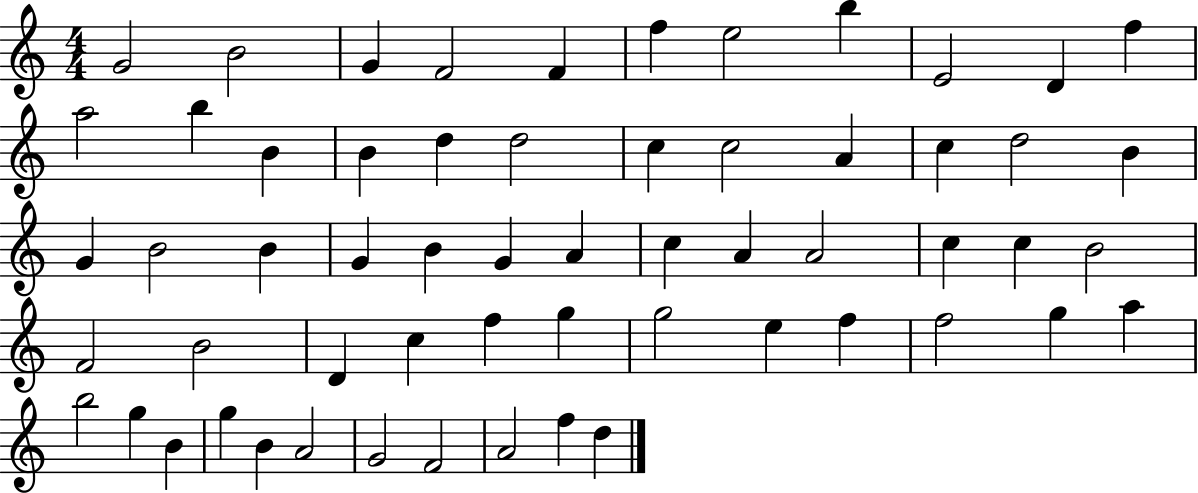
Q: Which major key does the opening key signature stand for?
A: C major